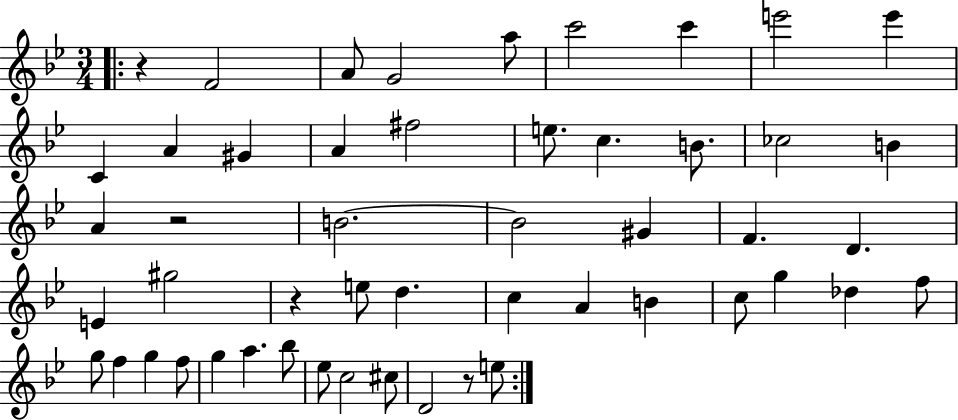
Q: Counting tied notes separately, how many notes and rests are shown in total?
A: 51